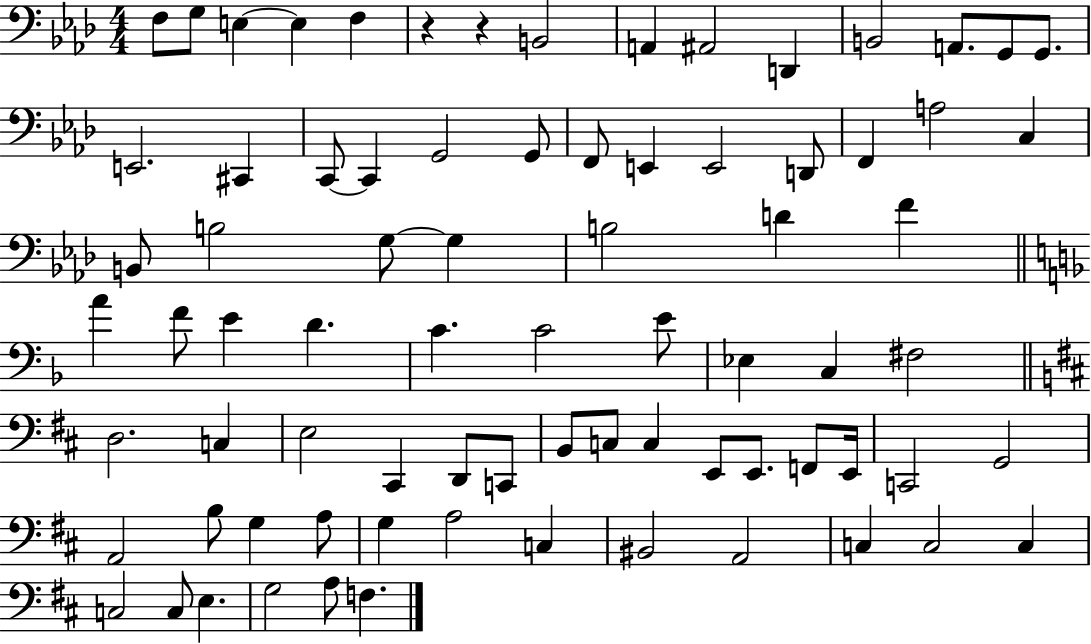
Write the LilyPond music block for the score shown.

{
  \clef bass
  \numericTimeSignature
  \time 4/4
  \key aes \major
  f8 g8 e4~ e4 f4 | r4 r4 b,2 | a,4 ais,2 d,4 | b,2 a,8. g,8 g,8. | \break e,2. cis,4 | c,8~ c,4 g,2 g,8 | f,8 e,4 e,2 d,8 | f,4 a2 c4 | \break b,8 b2 g8~ g4 | b2 d'4 f'4 | \bar "||" \break \key d \minor a'4 f'8 e'4 d'4. | c'4. c'2 e'8 | ees4 c4 fis2 | \bar "||" \break \key d \major d2. c4 | e2 cis,4 d,8 c,8 | b,8 c8 c4 e,8 e,8. f,8 e,16 | c,2 g,2 | \break a,2 b8 g4 a8 | g4 a2 c4 | bis,2 a,2 | c4 c2 c4 | \break c2 c8 e4. | g2 a8 f4. | \bar "|."
}